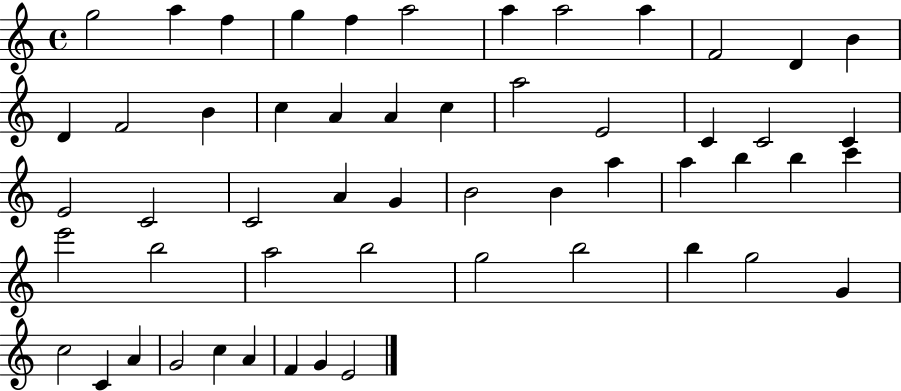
{
  \clef treble
  \time 4/4
  \defaultTimeSignature
  \key c \major
  g''2 a''4 f''4 | g''4 f''4 a''2 | a''4 a''2 a''4 | f'2 d'4 b'4 | \break d'4 f'2 b'4 | c''4 a'4 a'4 c''4 | a''2 e'2 | c'4 c'2 c'4 | \break e'2 c'2 | c'2 a'4 g'4 | b'2 b'4 a''4 | a''4 b''4 b''4 c'''4 | \break e'''2 b''2 | a''2 b''2 | g''2 b''2 | b''4 g''2 g'4 | \break c''2 c'4 a'4 | g'2 c''4 a'4 | f'4 g'4 e'2 | \bar "|."
}